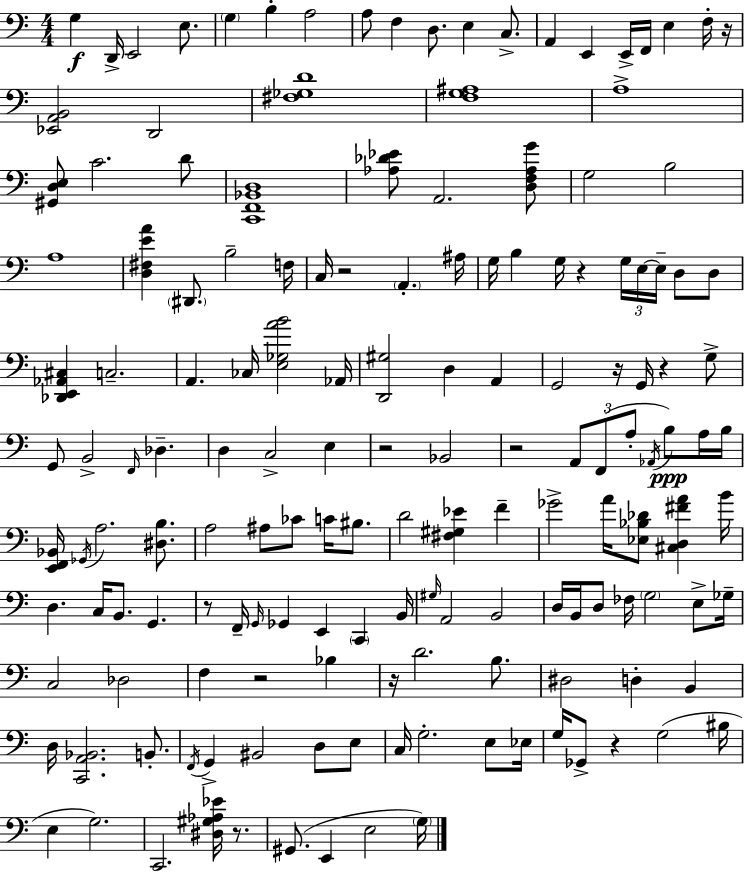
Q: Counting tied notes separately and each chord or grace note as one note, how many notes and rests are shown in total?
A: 157